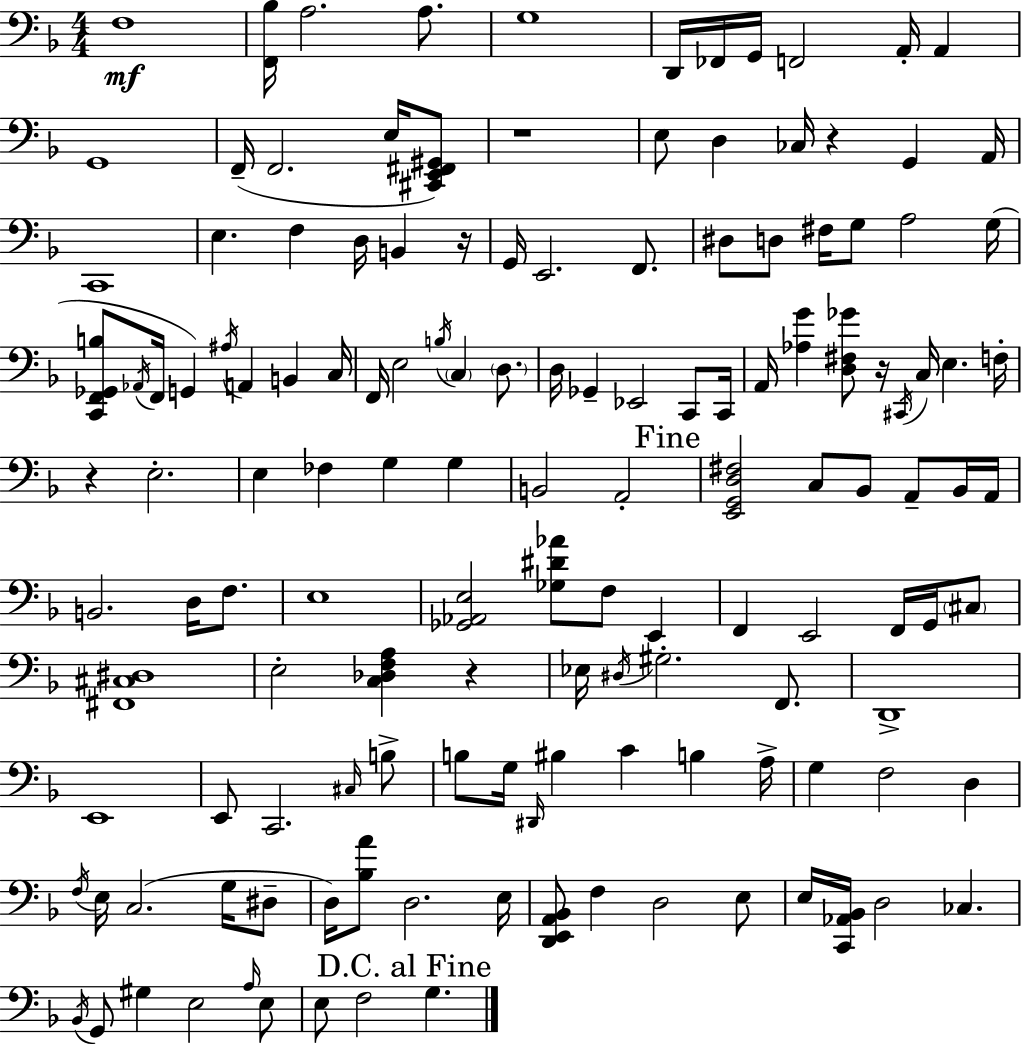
X:1
T:
M:4/4
L:1/8
K:F clef=bass
!mf!F,8 | [F,,B,]/2 A,6 A,3/2 | G,8 | D,,/2 _F,,/2 G,,/2 =F,,4 .A,,/2 A,,2 |
G,,8 | (!tenuto!F,,/2 F,,6 E,/2 [^C,,E,,^F,,^G,,]) | z8 | E, D,2 _C,/2 z2 G,,2 A,,/2 |
C,,8 | E,3 F,2 D,/2 =B,,2 z/2 | G,,/2 E,,6 F,,3/2 | ^D, =D, ^F,/2 G, A,4 (G,/2 |
[C,,F,,_G,,=B,] {/_A,,/2} F,,/2 =G,,2) {/^A,/2} =A,,2 =B,,2 C,/2 | F,,/2 E,4 {/=B,/2} C,2 D,3/2 | D,/2 !tenuto!_G,,2 _E,,4 C,, C,,/2 | A,,/2 [_A,G]2 [D,^F,_G] z/2 {/^C,,/2} =C,/2 E,3 .=F,/2 |
z2 .E,6 | E,2 _F,2 G,2 G,2 | =B,,4 .A,,4 "^Fine"| [E,,G,,D,^F,]4 C, B,, !tenuto!A,, B,,/2 A,,/2 |
=B,,6 D,/2 F,3/2 | E,8 | [_G,,_A,,E,]4 [_G,^D_A] F, E,,2 | F,,2 E,,4 F,,/2 G,,/2 ^C, |
[^F,,^C,^D,]8 | .E,4 [C,_D,F,A,]2 z2 | _E,/2 {/^D,/2} .^G,6 F,,3/2 | !accent!D,,8 |
E,,8 | E,, C,,6 {^C,/2} !accent!=B, | =B, G,/2 {^D,,/2} ^B,2 C2 =B,2 !accent!A,/2 | G,2 F,4 D,2 |
{/F,/2} E,/2 (C,6 G,/2 !tenuto!^D, | D,/2) [B,A] D,6 E,/2 | [D,,E,,A,,B,,] F,2 D,4 E, | E,/2 [C,,_A,,B,,]/2 D,4 _C,3 |
{/B,,/2} G,, ^G,2 E,4 {A,/2} E, | E, F,4 G,3 "^D.C. al Fine"|]